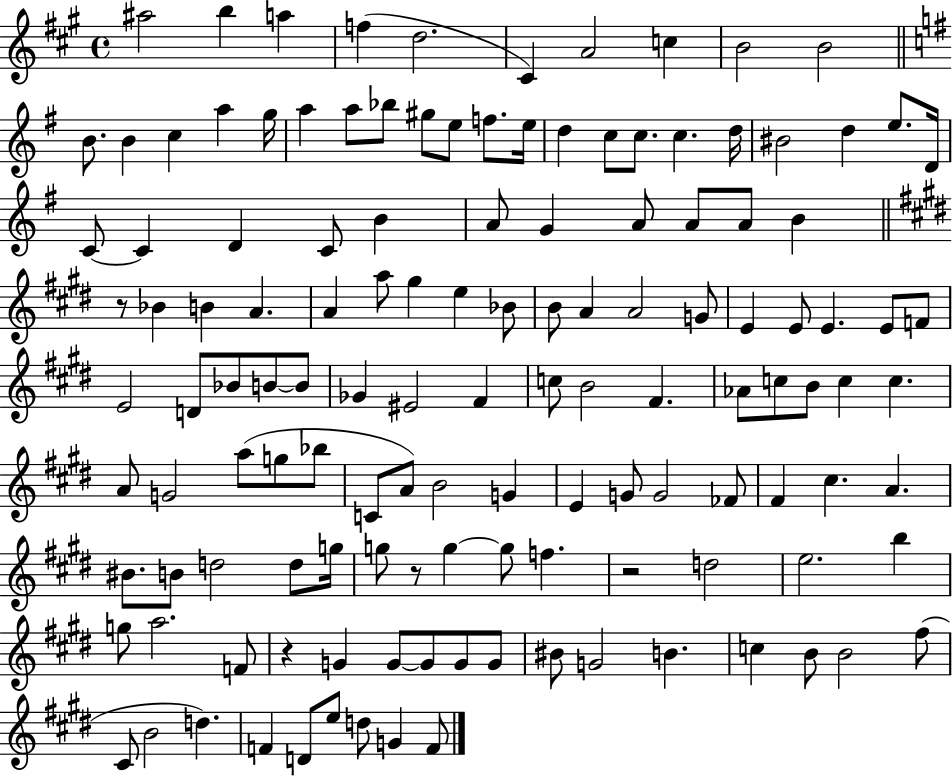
X:1
T:
M:C
L:1/8
K:A
^a4 b2 =a2 | (=f2 d6 | C2) A4 =c2 | B4 B4 ||
K:Em
B3/2 B2 c2 a2 g/2 | a2 a _b ^g e =f3/2 e/2 | d2 c c3/2 c3 d/2 | ^B4 d2 e3/2 D/2 |
C- C2 D2 C B2 | A G2 A A A B2 ||
K:E
z _B2 =B2 A3 | A2 a g2 e2 _B | B A2 A4 =G | E2 E E3 E =F |
E4 =D _B =B- =B | _G2 ^E4 F2 | =c B4 F3 | _A =c B =c2 =c3 |
A =G4 (a =g _b | =C A) B4 =G2 | E2 =G =G4 _F | F2 c3 A3 |
^B3/2 =B =d4 =d =g/2 | =g z =g2- =g =f3 | z4 =d4 | e6 b2 |
=g a6 =F | z2 =G2 =G- =G =G =G | ^B =G4 =B3 | =c2 B B4 (f |
C B4 =d3) | =F2 =D e =d =G2 =F |]